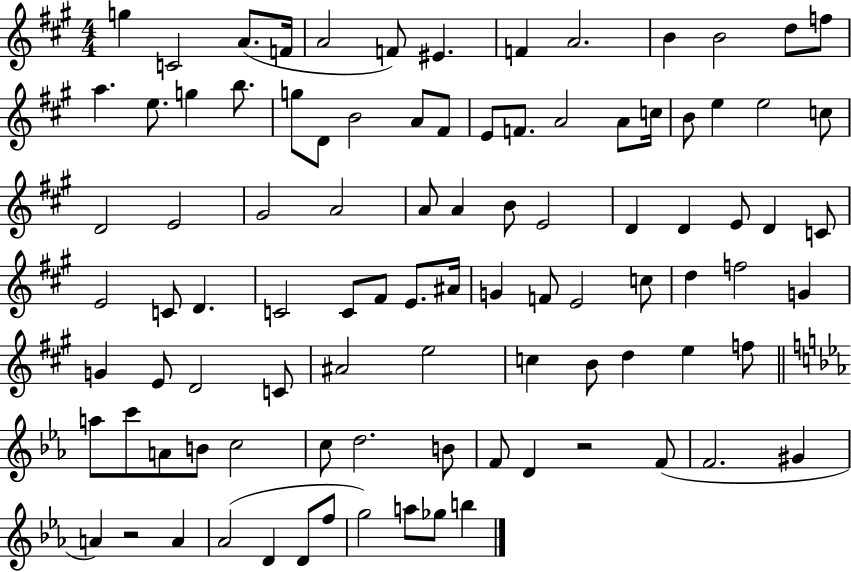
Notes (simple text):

G5/q C4/h A4/e. F4/s A4/h F4/e E#4/q. F4/q A4/h. B4/q B4/h D5/e F5/e A5/q. E5/e. G5/q B5/e. G5/e D4/e B4/h A4/e F#4/e E4/e F4/e. A4/h A4/e C5/s B4/e E5/q E5/h C5/e D4/h E4/h G#4/h A4/h A4/e A4/q B4/e E4/h D4/q D4/q E4/e D4/q C4/e E4/h C4/e D4/q. C4/h C4/e F#4/e E4/e. A#4/s G4/q F4/e E4/h C5/e D5/q F5/h G4/q G4/q E4/e D4/h C4/e A#4/h E5/h C5/q B4/e D5/q E5/q F5/e A5/e C6/e A4/e B4/e C5/h C5/e D5/h. B4/e F4/e D4/q R/h F4/e F4/h. G#4/q A4/q R/h A4/q Ab4/h D4/q D4/e F5/e G5/h A5/e Gb5/e B5/q